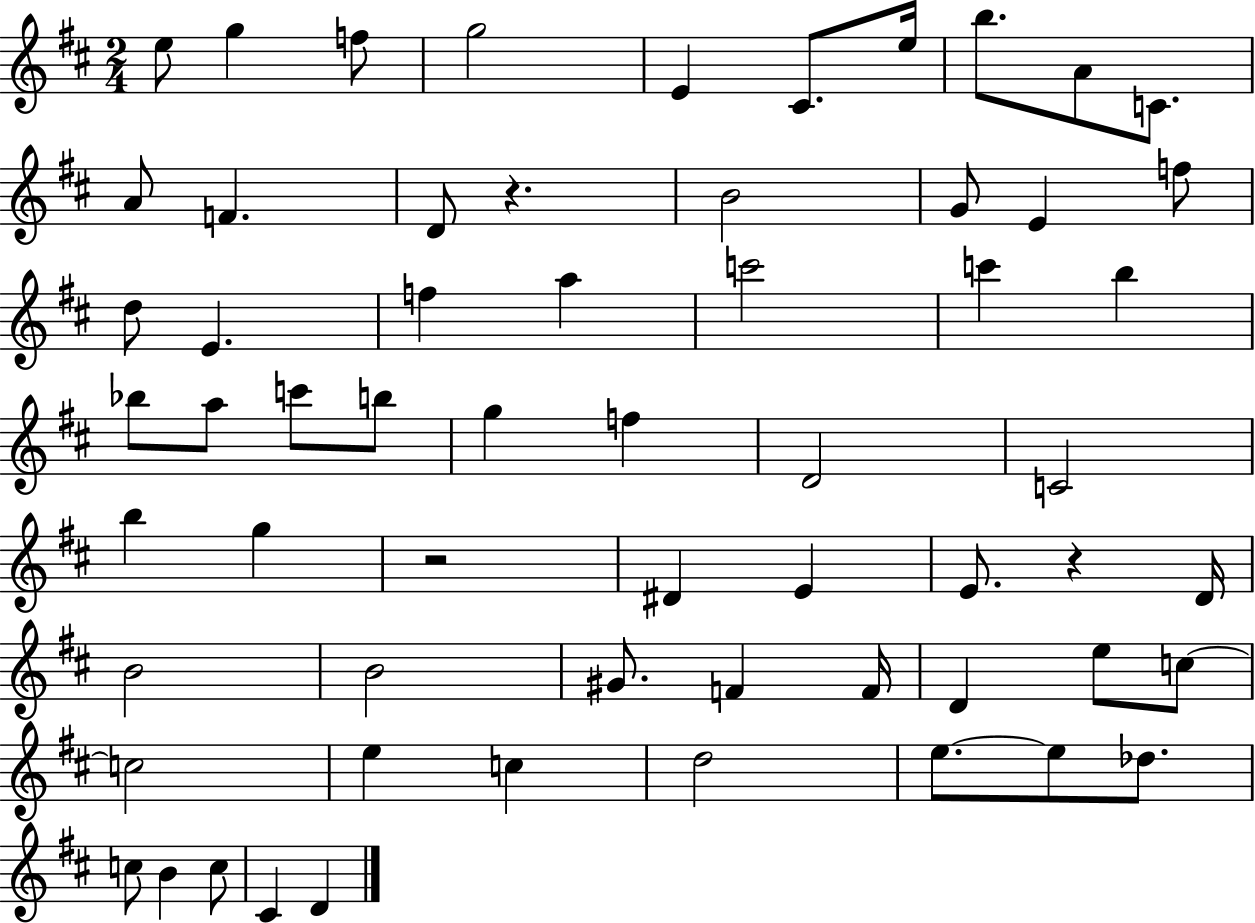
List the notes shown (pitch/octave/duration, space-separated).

E5/e G5/q F5/e G5/h E4/q C#4/e. E5/s B5/e. A4/e C4/e. A4/e F4/q. D4/e R/q. B4/h G4/e E4/q F5/e D5/e E4/q. F5/q A5/q C6/h C6/q B5/q Bb5/e A5/e C6/e B5/e G5/q F5/q D4/h C4/h B5/q G5/q R/h D#4/q E4/q E4/e. R/q D4/s B4/h B4/h G#4/e. F4/q F4/s D4/q E5/e C5/e C5/h E5/q C5/q D5/h E5/e. E5/e Db5/e. C5/e B4/q C5/e C#4/q D4/q